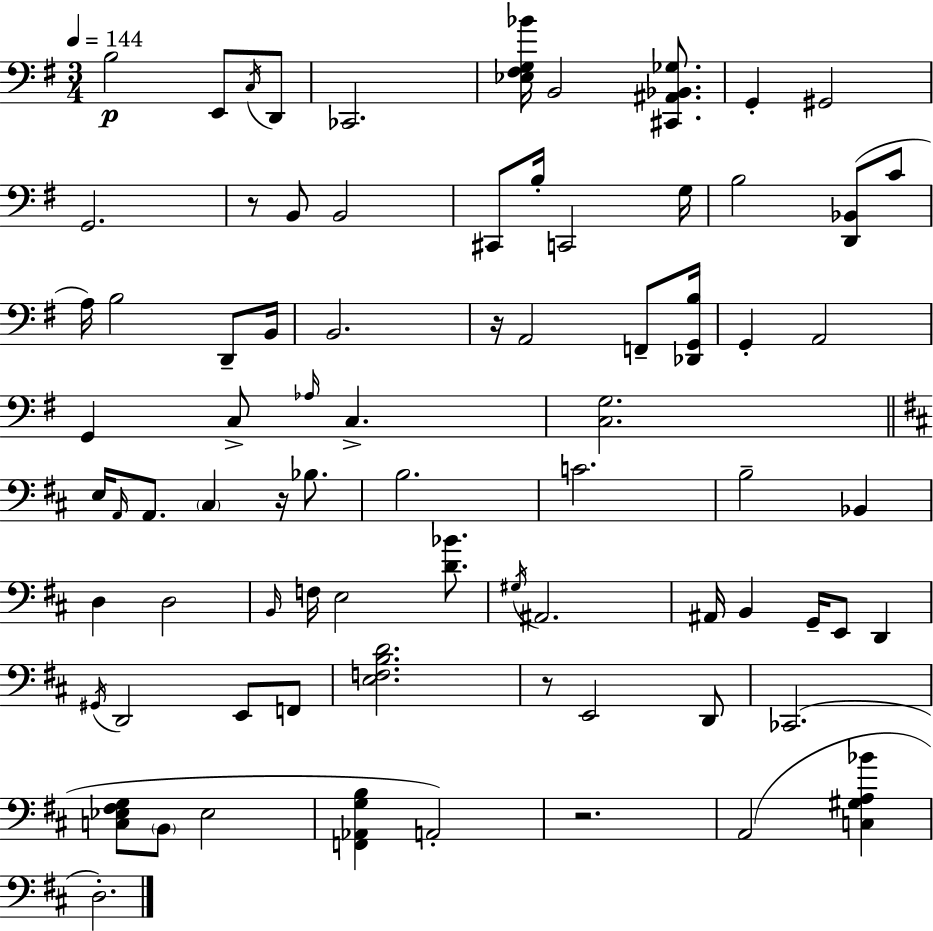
X:1
T:
M:3/4
L:1/8
Q:1/4=144
K:Em clef=bass
!p!B,4 E,, {/C,/2} D,, | _C,,6 | [_E,F,G,_B]/2 =B,,4 [^C,,^A,,_B,,_G,]3/2 | .G,,2 ^G,,4 |
G,,6 | z B,, B,,4 | ^C,, .B,/2 =C,,4 G,/2 | B,4 ([D,,_B,,] C |
A,/2) B,4 !tenuto!D,, B,,/2 | B,,6 | z/2 A,,4 !tenuto!=F,, [_D,,G,,B,]/2 | .G,,2 A,,4 |
G,,2 !accent!C, {_A,/2} !accent!C,3 | [C,G,]6 ||
K:D clef=bass
E,/2 {A,,/2} A,,3/2 C,2 z/2 _B,3/2 | B,6 | =C6 | !tenuto!B,4 _B,,2 |
D,2 D,4 | {B,,/2} =F,/2 E,4 [D_B]3/2 | {/^G,/2} ^A,,6 | ^A,,/2 B,,2 !tenuto!G,,/2 E,, D,,2 |
{/^G,,/2} D,,4 E,, =F,, | [E,=F,B,D]6 | z E,,4 D,, | (_C,,6 |
[=C,_E,F,G,] B,, _E,4 | [=F,,_A,,G,B,]2 .=A,,4) | z6 | (A,,4 [=C,^G,A,_B]2 |
.D,6) |]